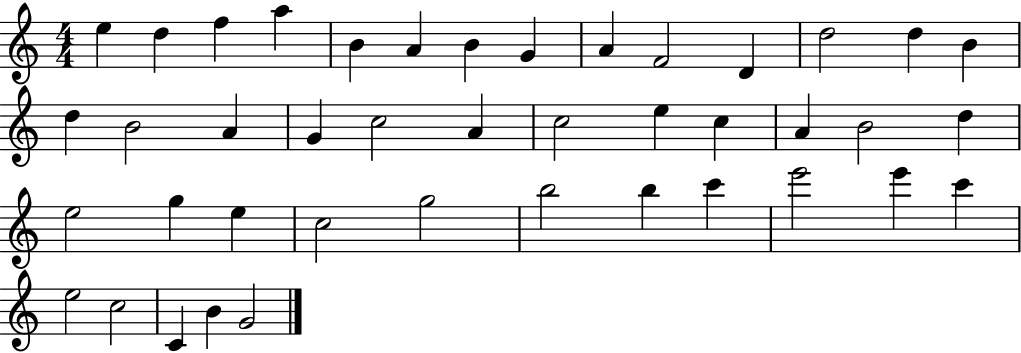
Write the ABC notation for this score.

X:1
T:
M:4/4
L:1/8
K:C
e2 d2 f2 a2 | B2 A2 B2 G2 | A2 F4 D2 | d4 d2 B2 |
d2 B4 A2 | G2 c4 A2 | c4 e2 c2 | A2 B4 d2 |
e4 g2 e2 | c4 g4 | b4 b2 c'2 | e'4 e'2 c'2 |
e4 c4 | C2 B2 G4 |]